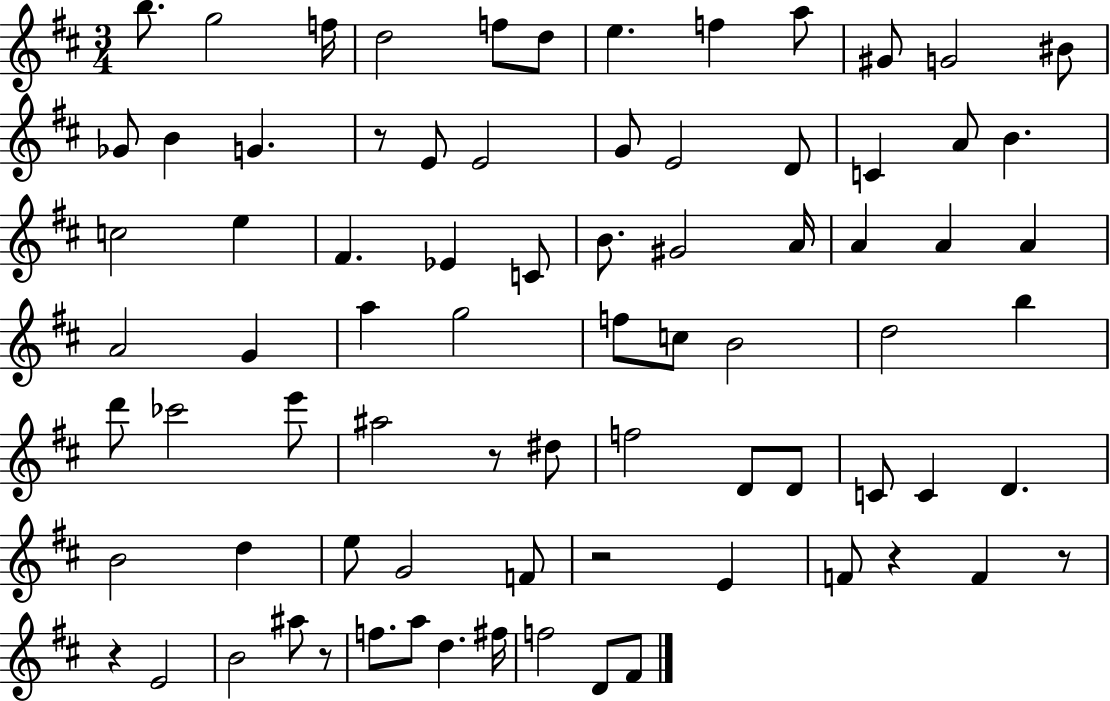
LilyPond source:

{
  \clef treble
  \numericTimeSignature
  \time 3/4
  \key d \major
  b''8. g''2 f''16 | d''2 f''8 d''8 | e''4. f''4 a''8 | gis'8 g'2 bis'8 | \break ges'8 b'4 g'4. | r8 e'8 e'2 | g'8 e'2 d'8 | c'4 a'8 b'4. | \break c''2 e''4 | fis'4. ees'4 c'8 | b'8. gis'2 a'16 | a'4 a'4 a'4 | \break a'2 g'4 | a''4 g''2 | f''8 c''8 b'2 | d''2 b''4 | \break d'''8 ces'''2 e'''8 | ais''2 r8 dis''8 | f''2 d'8 d'8 | c'8 c'4 d'4. | \break b'2 d''4 | e''8 g'2 f'8 | r2 e'4 | f'8 r4 f'4 r8 | \break r4 e'2 | b'2 ais''8 r8 | f''8. a''8 d''4. fis''16 | f''2 d'8 fis'8 | \break \bar "|."
}